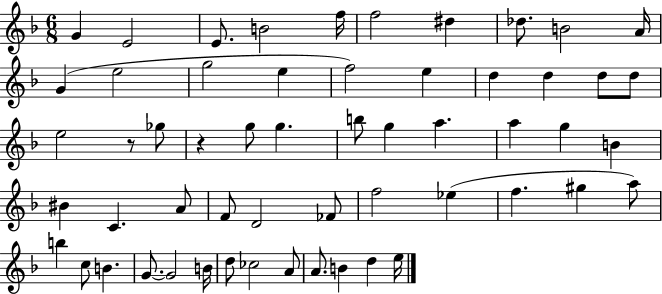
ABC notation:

X:1
T:
M:6/8
L:1/8
K:F
G2 E4 | E3/2 =B4 f/2 | f4 ^d2 | _d3/2 =B4 A/2 |
(G2 e4 | g4 e2 | f4) e2 | d2 d2 d d |
e4 z _g | z2 g g3 | =b g2 a3 | a2 g2 =B2 |
^B2 C3 A | F D4 _F | f4 (_e2 | f3 ^g2 a) |
=b2 c =B3 | G3/2- G4 =B/2 | d _c4 A | A3/2 =B2 d2 e/2 |]